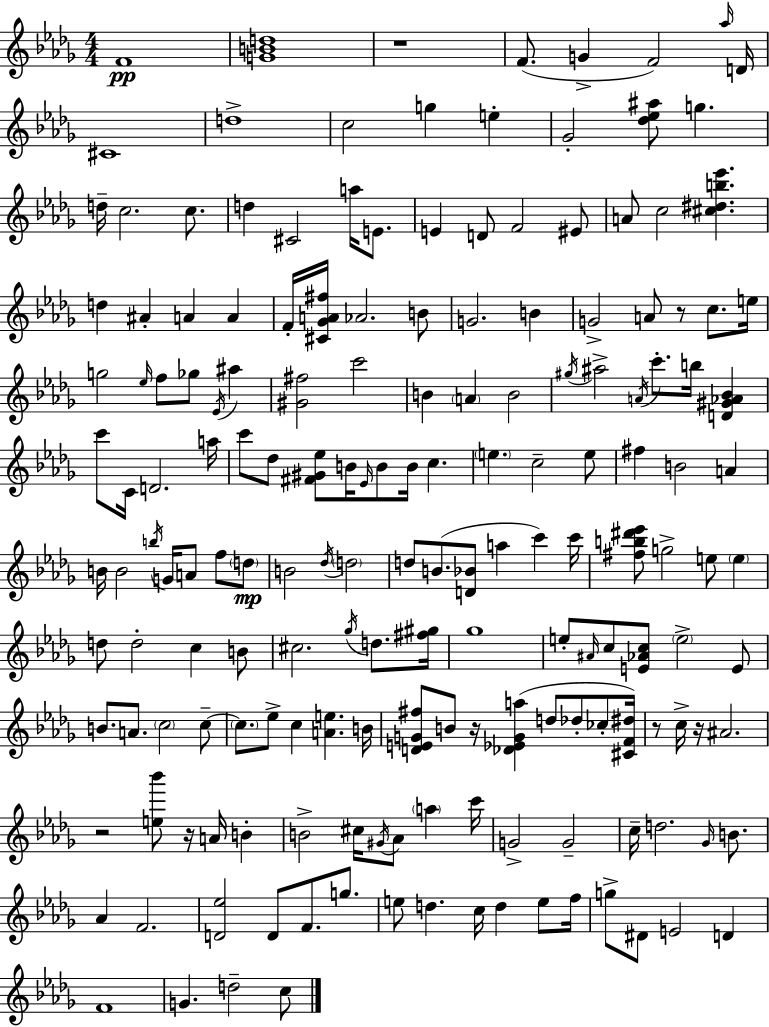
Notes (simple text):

F4/w [G4,B4,D5]/w R/w F4/e. G4/q F4/h {Ab5/s} D4/s C#4/w D5/w C5/h G5/q E5/q Gb4/h [Db5,Eb5,A#5]/e G5/q. D5/s C5/h. C5/e. D5/q C#4/h A5/s E4/e. E4/q D4/e F4/h E#4/e A4/e C5/h [C#5,D#5,B5,Eb6]/q. D5/q A#4/q A4/q A4/q F4/s [C#4,Gb4,A4,F#5]/s Ab4/h. B4/e G4/h. B4/q G4/h A4/e R/e C5/e. E5/s G5/h {Eb5/s} F5/e Gb5/e {Eb4/s} A#5/q [G#4,F#5]/h C6/h B4/q A4/q B4/h {G#5/s} A#5/h {A4/s} C6/e. B5/s [D4,G#4,Ab4,Bb4]/q C6/e C4/s D4/h. A5/s C6/e Db5/e [F#4,G#4,Eb5]/e B4/s {Eb4/s} B4/e B4/s C5/q. E5/q. C5/h E5/e F#5/q B4/h A4/q B4/s B4/h {B5/s} G4/s A4/e F5/e D5/e B4/h {Db5/s} D5/h D5/e B4/e. [D4,Bb4]/e A5/q C6/q C6/s [F#5,B5,D#6,Eb6]/e G5/h E5/e E5/q D5/e D5/h C5/q B4/e C#5/h. {Gb5/s} D5/e. [F#5,G#5]/s Gb5/w E5/e {A#4/s} C5/e [E4,Ab4,C5]/e E5/h E4/e B4/e. A4/e. C5/h C5/e C5/e. Eb5/e C5/q [A4,E5]/q. B4/s [D4,E4,G4,F#5]/e B4/e R/s [Db4,Eb4,G4,A5]/q D5/e Db5/e Cb5/e [C#4,F4,D#5]/s R/e C5/s R/s A#4/h. R/h [E5,Bb6]/e R/s A4/s B4/q B4/h C#5/s {G#4/s} Ab4/e A5/q C6/s G4/h G4/h C5/s D5/h. {Gb4/s} B4/e. Ab4/q F4/h. [D4,Eb5]/h D4/e F4/e. G5/e. E5/e D5/q. C5/s D5/q E5/e F5/s G5/e D#4/e E4/h D4/q F4/w G4/q. D5/h C5/e